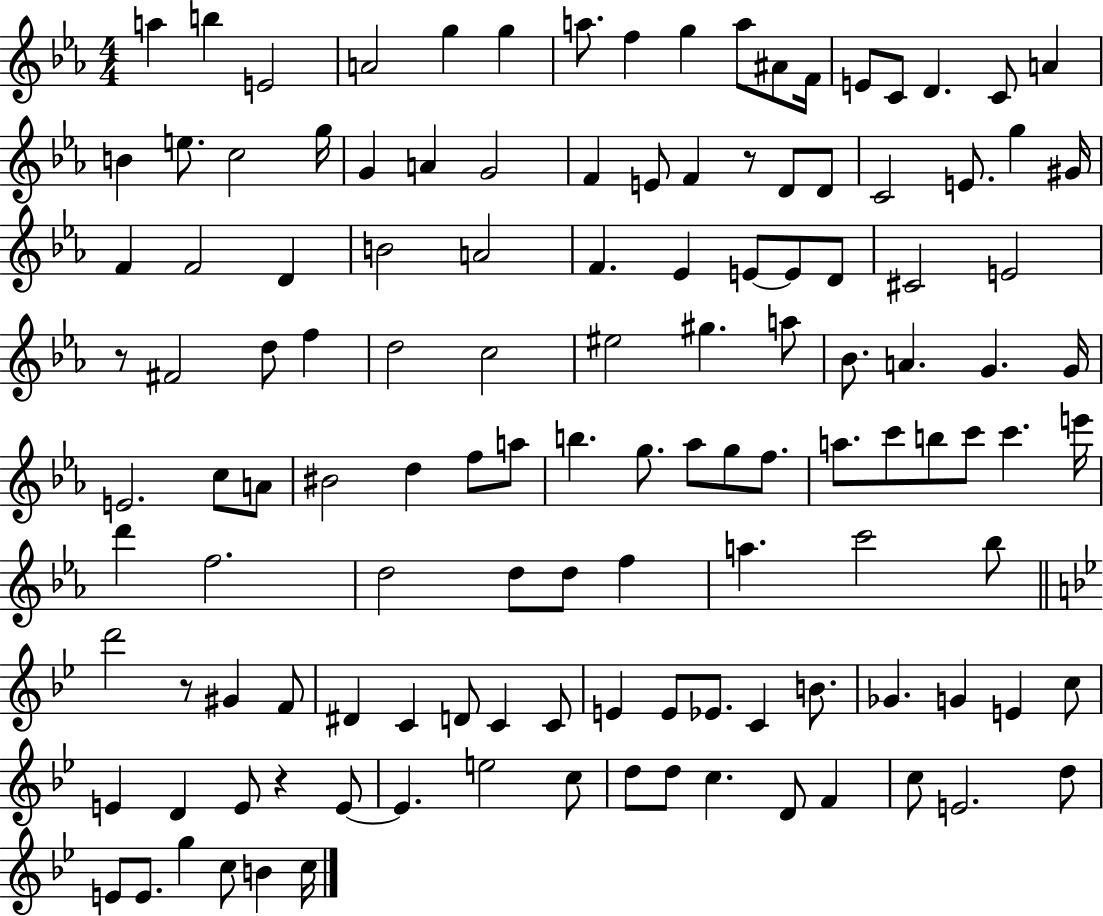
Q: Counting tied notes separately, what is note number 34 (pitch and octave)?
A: F4